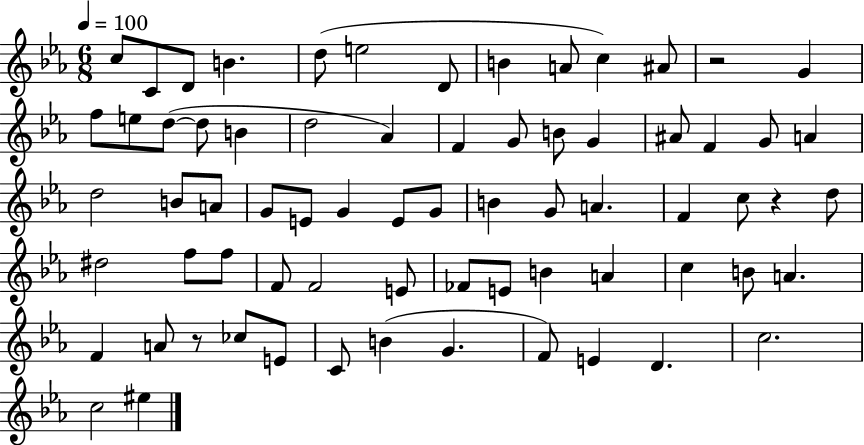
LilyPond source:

{
  \clef treble
  \numericTimeSignature
  \time 6/8
  \key ees \major
  \tempo 4 = 100
  c''8 c'8 d'8 b'4. | d''8( e''2 d'8 | b'4 a'8 c''4) ais'8 | r2 g'4 | \break f''8 e''8 d''8~( d''8 b'4 | d''2 aes'4) | f'4 g'8 b'8 g'4 | ais'8 f'4 g'8 a'4 | \break d''2 b'8 a'8 | g'8 e'8 g'4 e'8 g'8 | b'4 g'8 a'4. | f'4 c''8 r4 d''8 | \break dis''2 f''8 f''8 | f'8 f'2 e'8 | fes'8 e'8 b'4 a'4 | c''4 b'8 a'4. | \break f'4 a'8 r8 ces''8 e'8 | c'8 b'4( g'4. | f'8) e'4 d'4. | c''2. | \break c''2 eis''4 | \bar "|."
}